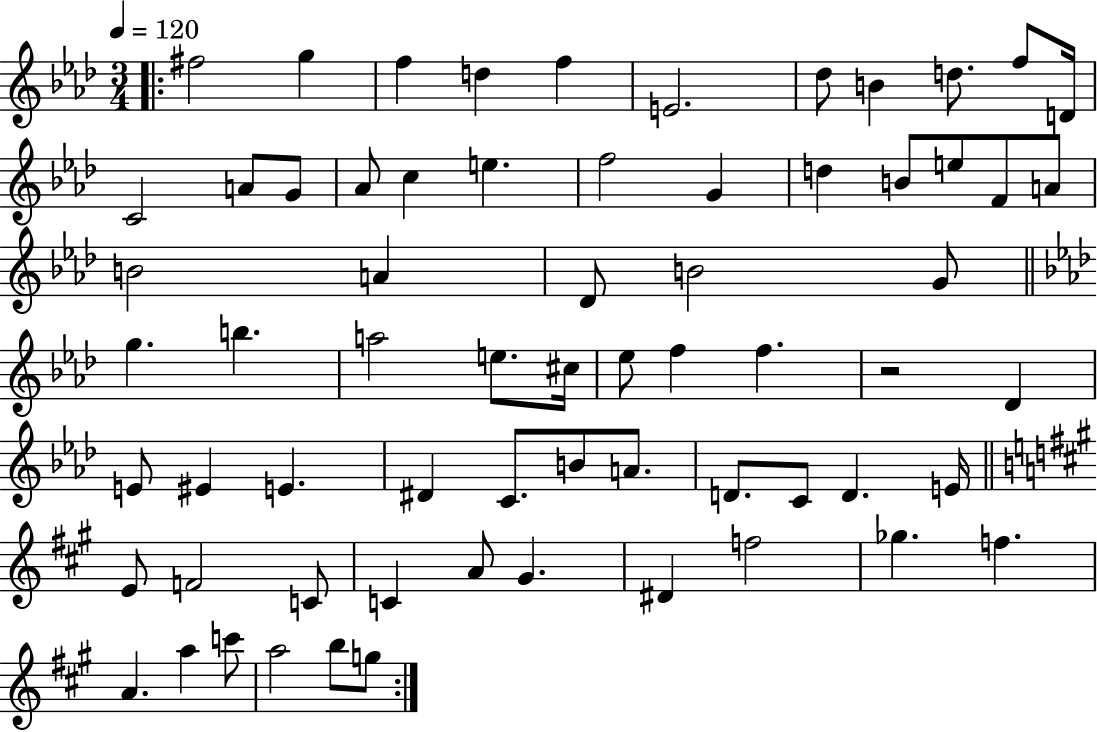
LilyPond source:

{
  \clef treble
  \numericTimeSignature
  \time 3/4
  \key aes \major
  \tempo 4 = 120
  \repeat volta 2 { \bar ".|:" fis''2 g''4 | f''4 d''4 f''4 | e'2. | des''8 b'4 d''8. f''8 d'16 | \break c'2 a'8 g'8 | aes'8 c''4 e''4. | f''2 g'4 | d''4 b'8 e''8 f'8 a'8 | \break b'2 a'4 | des'8 b'2 g'8 | \bar "||" \break \key aes \major g''4. b''4. | a''2 e''8. cis''16 | ees''8 f''4 f''4. | r2 des'4 | \break e'8 eis'4 e'4. | dis'4 c'8. b'8 a'8. | d'8. c'8 d'4. e'16 | \bar "||" \break \key a \major e'8 f'2 c'8 | c'4 a'8 gis'4. | dis'4 f''2 | ges''4. f''4. | \break a'4. a''4 c'''8 | a''2 b''8 g''8 | }
}